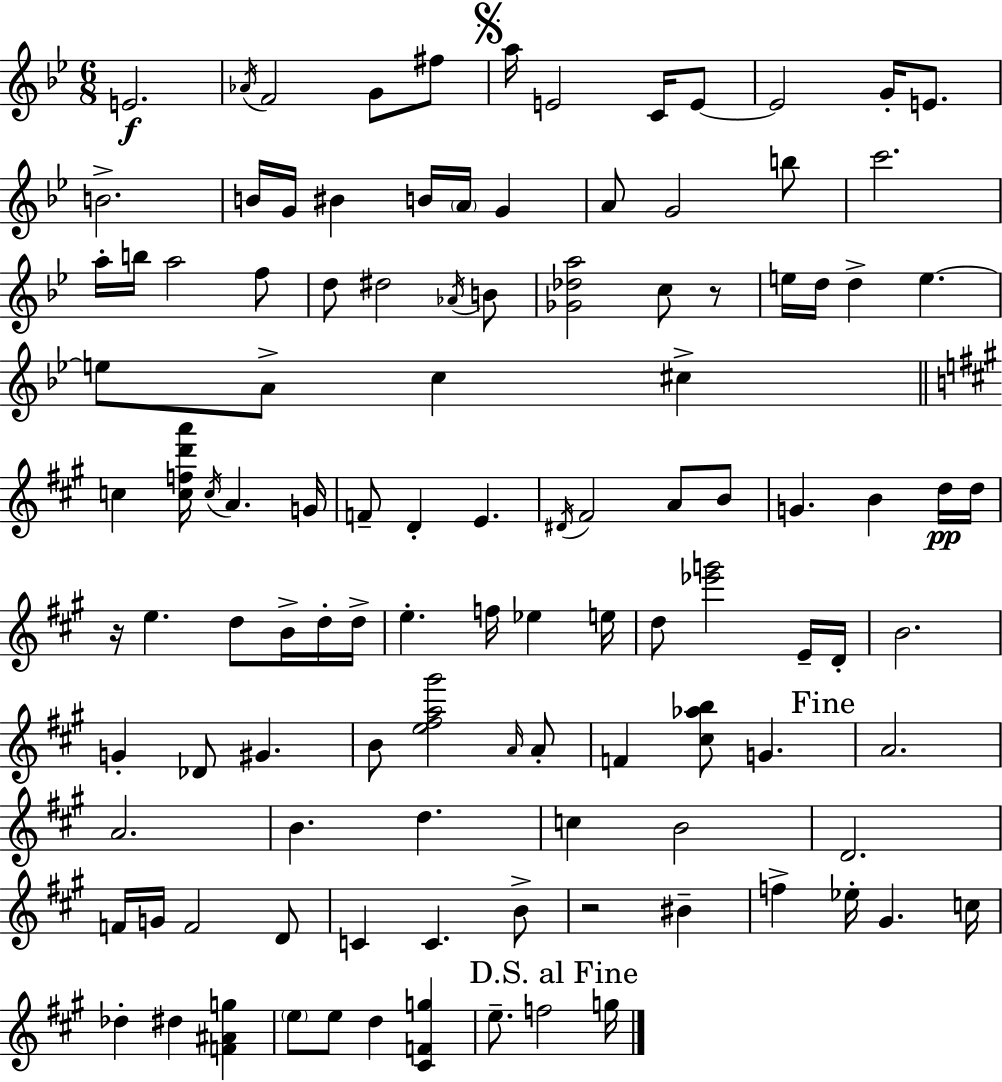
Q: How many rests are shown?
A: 3